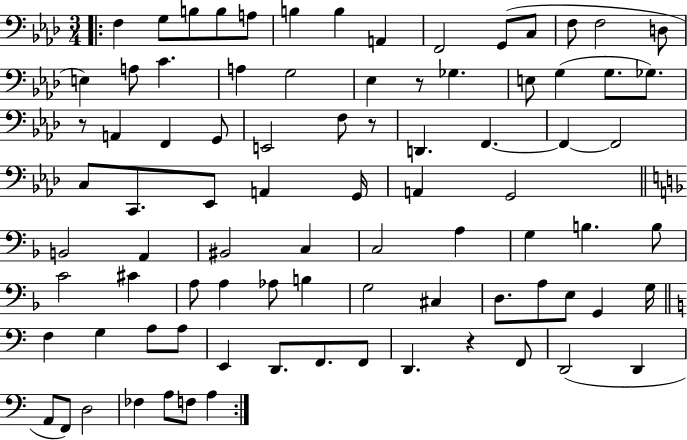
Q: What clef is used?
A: bass